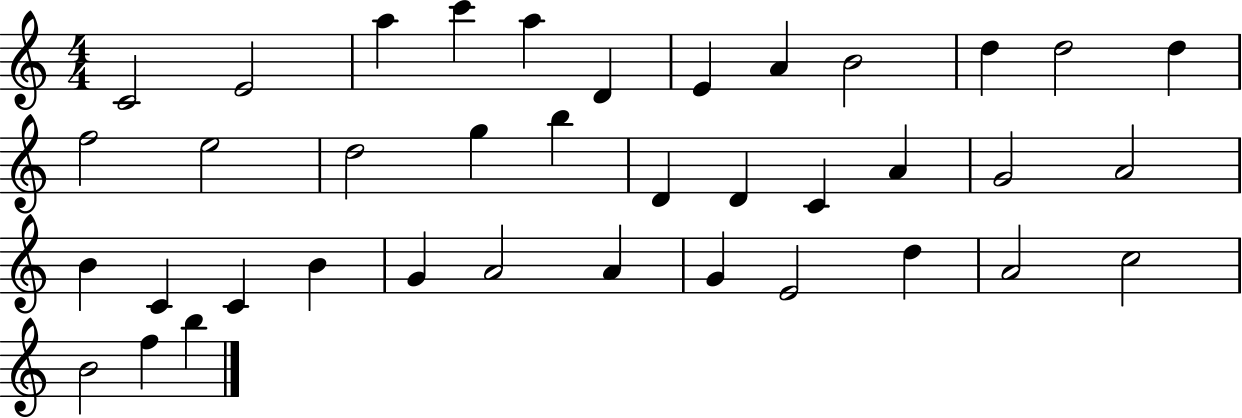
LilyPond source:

{
  \clef treble
  \numericTimeSignature
  \time 4/4
  \key c \major
  c'2 e'2 | a''4 c'''4 a''4 d'4 | e'4 a'4 b'2 | d''4 d''2 d''4 | \break f''2 e''2 | d''2 g''4 b''4 | d'4 d'4 c'4 a'4 | g'2 a'2 | \break b'4 c'4 c'4 b'4 | g'4 a'2 a'4 | g'4 e'2 d''4 | a'2 c''2 | \break b'2 f''4 b''4 | \bar "|."
}